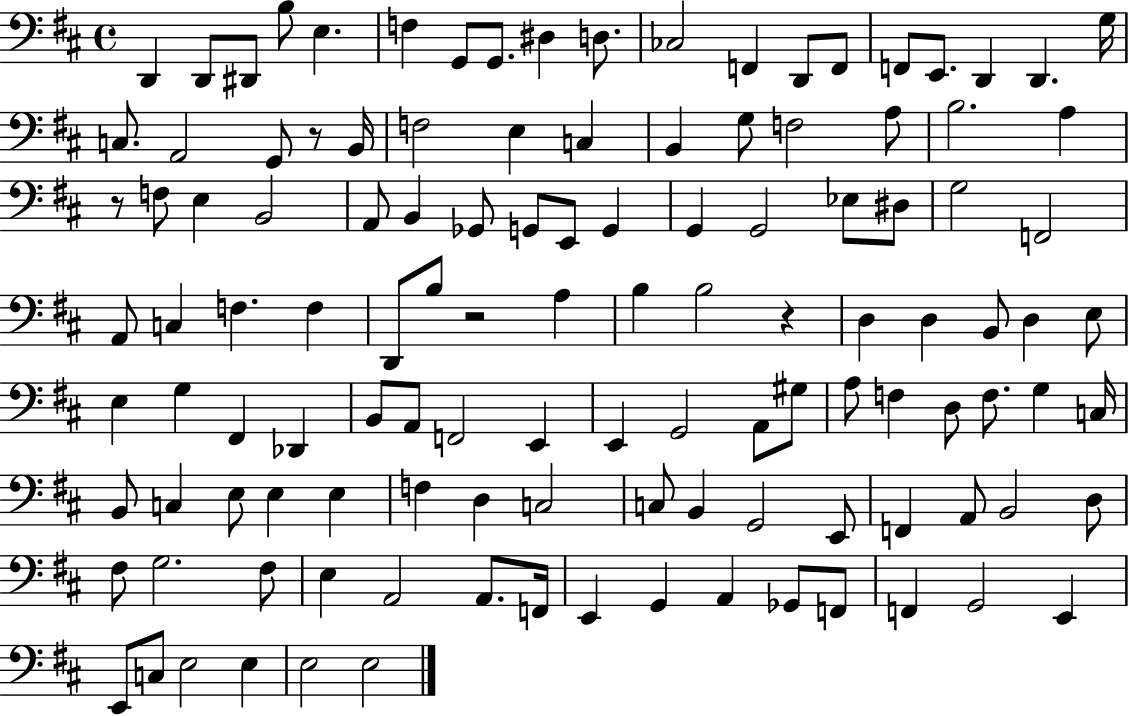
X:1
T:
M:C
L:1/8
K:D clef=bass
D,,2 D,, ^D,, B, E,3 | =F,2 G,, G,,3/2 ^D,2 =D,3/2 | _C,4 =F,,2 D,, =F,, | =F,, E,,3/2 D,,2 D,,3 G,/2 |
=C,3/2 A,,4 G,, z B,,/2 | =F,4 E,2 =C,2 | B,,2 G, =F,4 A, | B,6 A,2 |
z =F, E,2 B,,4 | A,, B,,2 _G,, =G,, E,, =G,,2 | G,,2 G,,4 _E, ^D, | G,4 =F,,4 |
A,, =C,2 =F,3 =F,2 | D,, B, z4 A,2 | B,2 B,4 z2 | D,2 D,2 B,, D,2 E, |
E,2 G,2 F,,2 _D,,2 | B,, A,, =F,,4 E,,2 | E,,2 G,,4 A,, ^G, | A, =F,2 D, =F,3/2 G,2 =C,/2 |
B,, =C,2 E, E,2 E,2 | =F,2 D,2 =C,4 | =C, B,,2 G,,4 E,, | =F,,2 A,, B,,4 D, |
F, G,6 F, | E,2 A,,4 A,,3/2 =F,,/2 | E,,2 G,,2 A,,2 _G,, =F,, | =F,,2 G,,4 E,,2 |
E,, =C, E,4 E,2 | E,4 E,4 |]